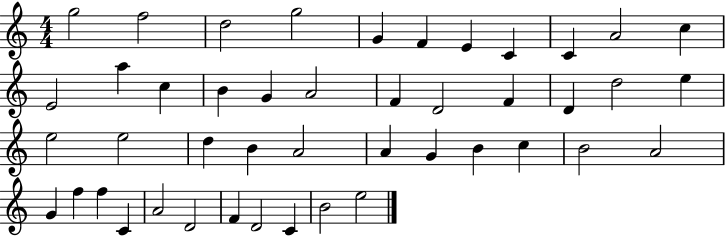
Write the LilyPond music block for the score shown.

{
  \clef treble
  \numericTimeSignature
  \time 4/4
  \key c \major
  g''2 f''2 | d''2 g''2 | g'4 f'4 e'4 c'4 | c'4 a'2 c''4 | \break e'2 a''4 c''4 | b'4 g'4 a'2 | f'4 d'2 f'4 | d'4 d''2 e''4 | \break e''2 e''2 | d''4 b'4 a'2 | a'4 g'4 b'4 c''4 | b'2 a'2 | \break g'4 f''4 f''4 c'4 | a'2 d'2 | f'4 d'2 c'4 | b'2 e''2 | \break \bar "|."
}